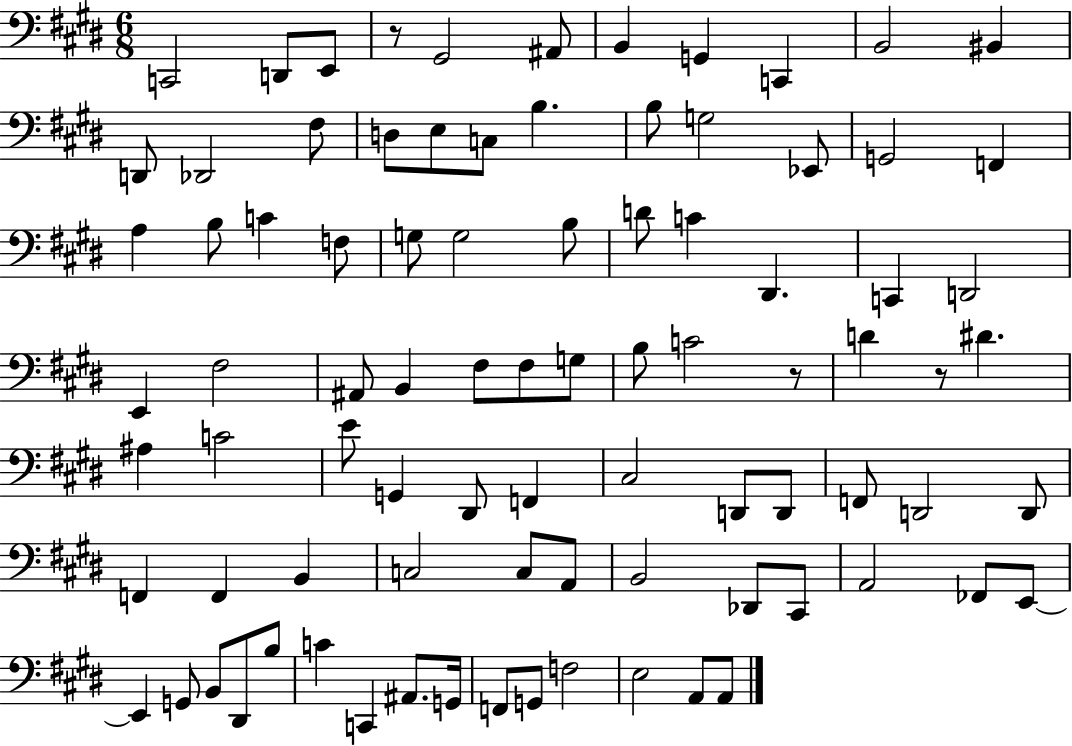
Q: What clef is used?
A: bass